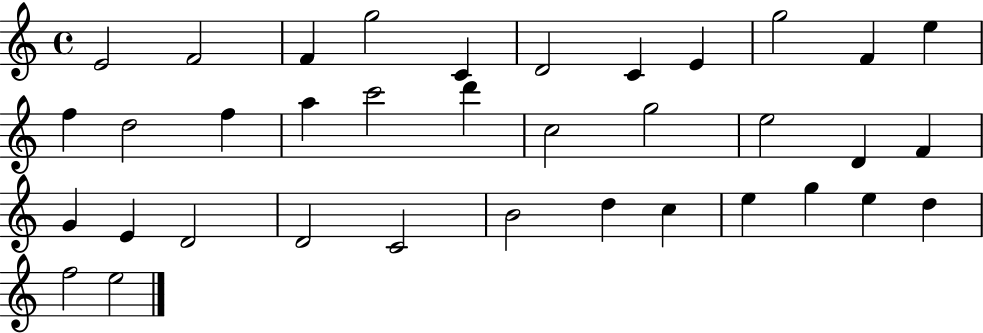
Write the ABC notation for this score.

X:1
T:
M:C
L:1/8
K:C
E4 F4 | F2 g4 C2 | D4 C2 E2 | g4 F2 e2 |
f2 d4 f2 | a2 c'4 d'2 | c4 g4 | e4 D2 F2 |
G2 E2 D4 | D4 C4 | B4 d2 c2 | e2 g2 e2 d2 |
f4 e4 |]